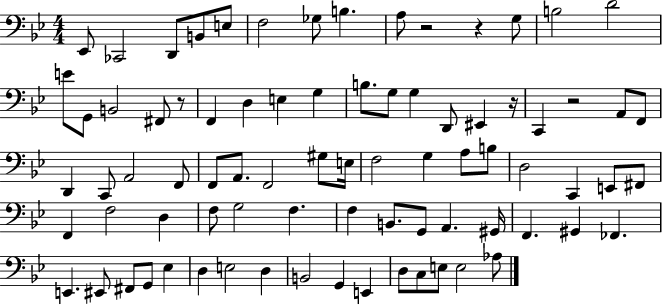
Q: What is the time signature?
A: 4/4